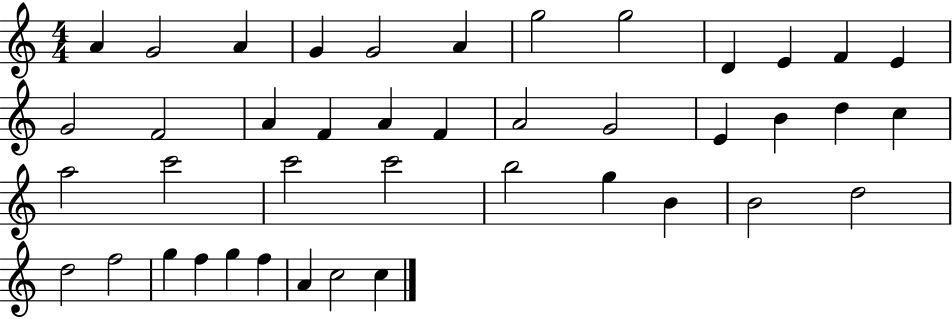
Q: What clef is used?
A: treble